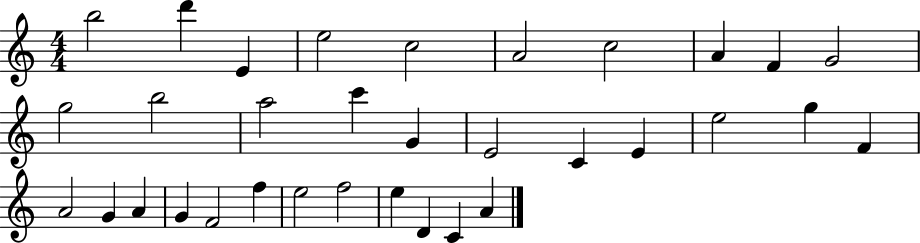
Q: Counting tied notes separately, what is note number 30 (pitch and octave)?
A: E5